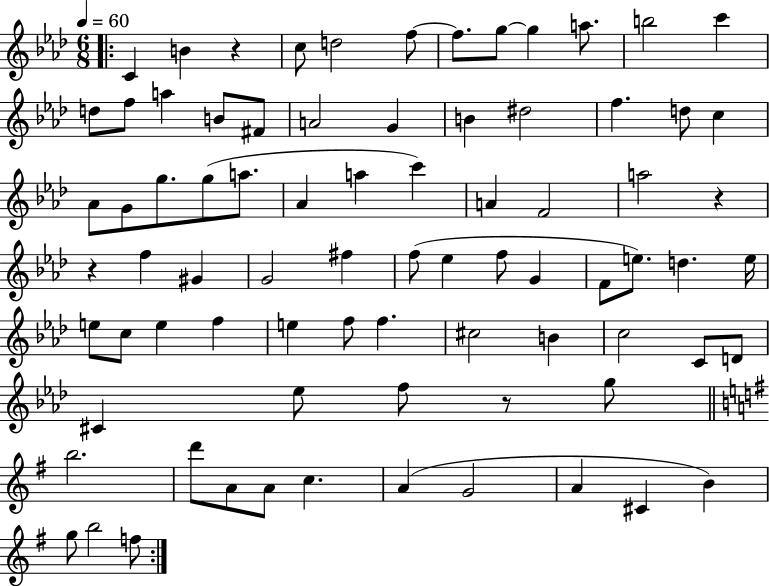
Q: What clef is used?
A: treble